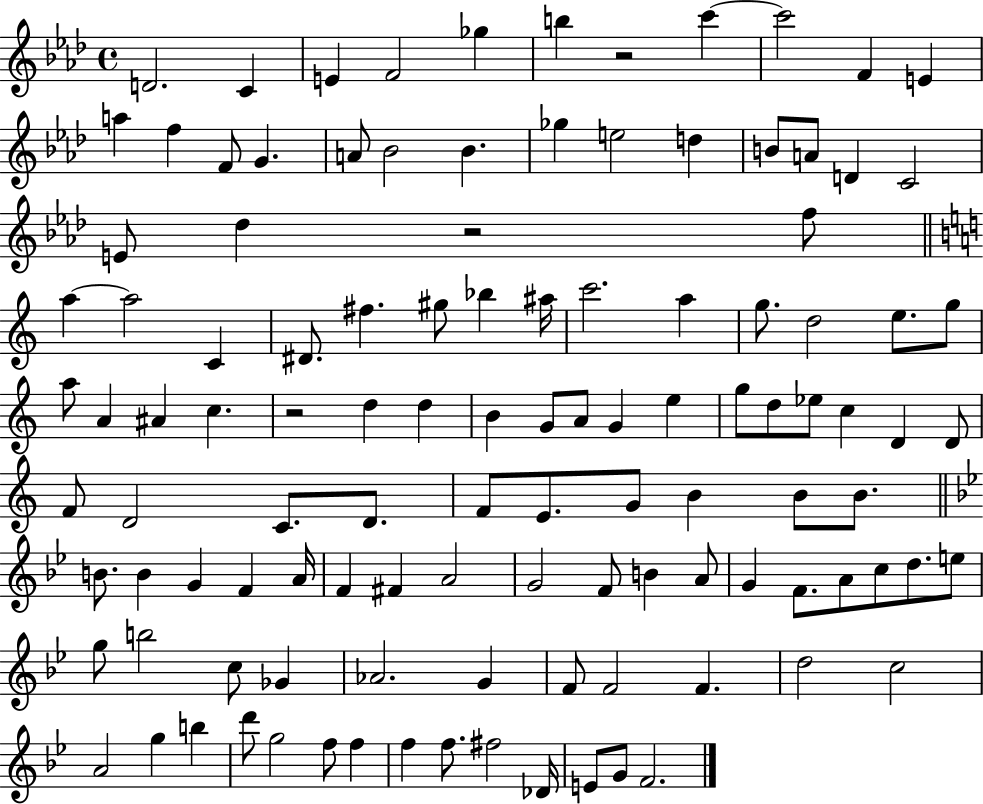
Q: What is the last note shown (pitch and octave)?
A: F4